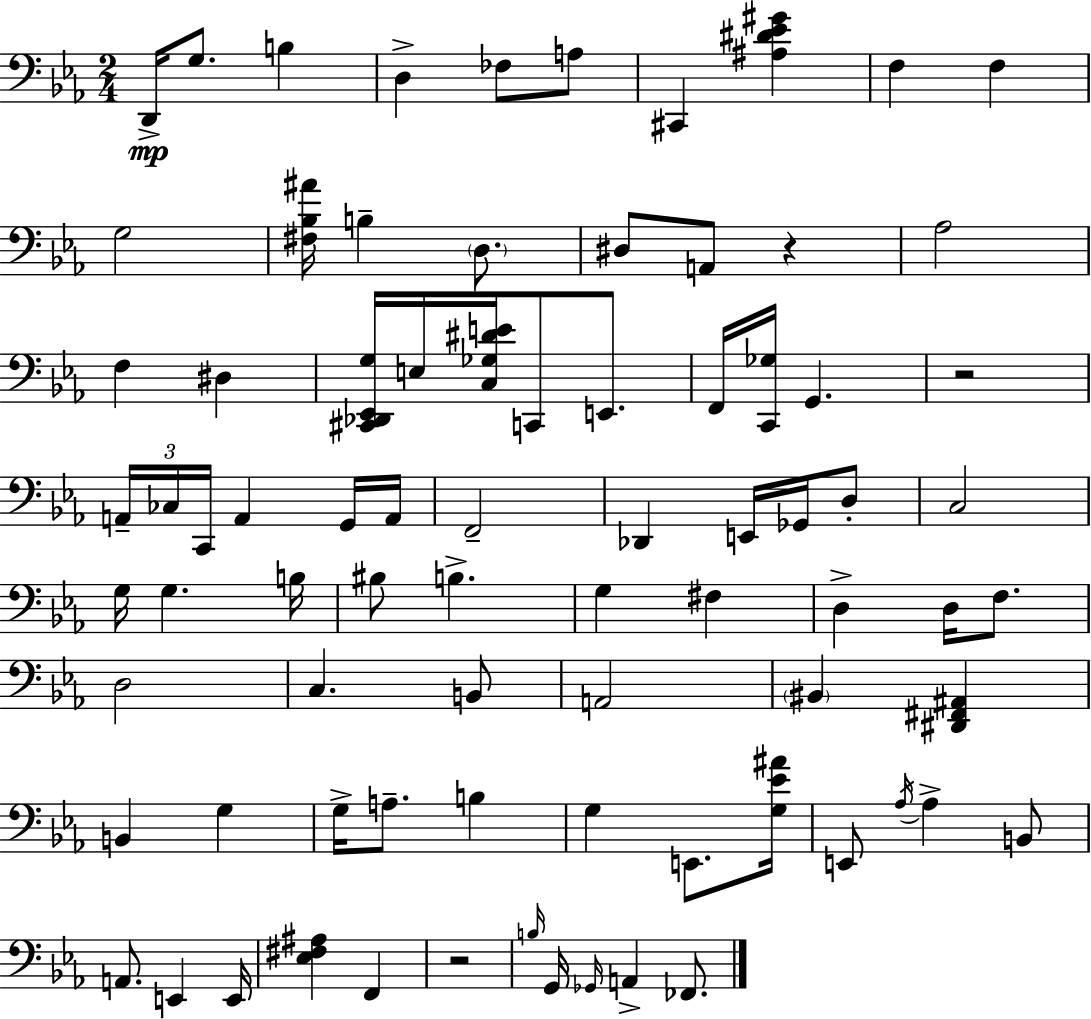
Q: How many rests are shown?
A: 3